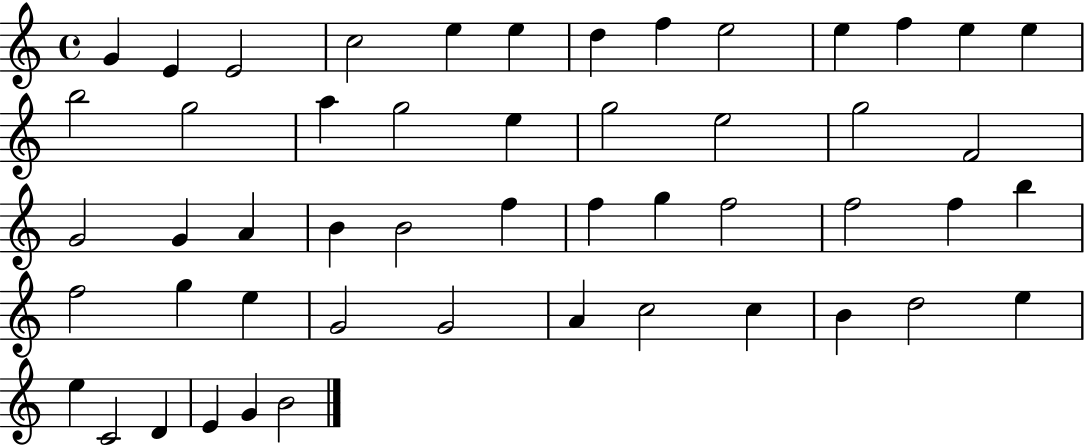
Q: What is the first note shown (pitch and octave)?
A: G4